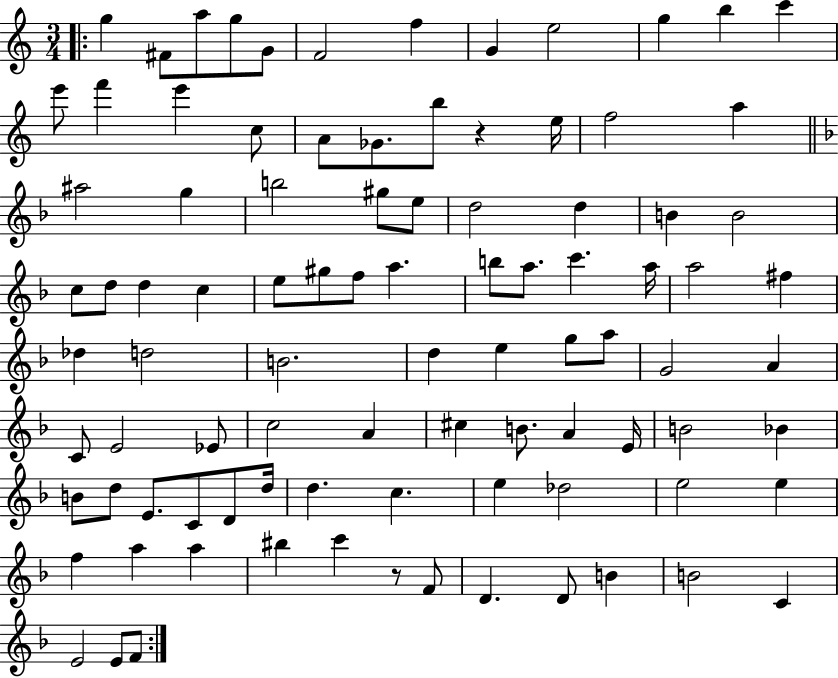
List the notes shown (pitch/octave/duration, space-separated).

G5/q F#4/e A5/e G5/e G4/e F4/h F5/q G4/q E5/h G5/q B5/q C6/q E6/e F6/q E6/q C5/e A4/e Gb4/e. B5/e R/q E5/s F5/h A5/q A#5/h G5/q B5/h G#5/e E5/e D5/h D5/q B4/q B4/h C5/e D5/e D5/q C5/q E5/e G#5/e F5/e A5/q. B5/e A5/e. C6/q. A5/s A5/h F#5/q Db5/q D5/h B4/h. D5/q E5/q G5/e A5/e G4/h A4/q C4/e E4/h Eb4/e C5/h A4/q C#5/q B4/e. A4/q E4/s B4/h Bb4/q B4/e D5/e E4/e. C4/e D4/e D5/s D5/q. C5/q. E5/q Db5/h E5/h E5/q F5/q A5/q A5/q B#5/q C6/q R/e F4/e D4/q. D4/e B4/q B4/h C4/q E4/h E4/e F4/e